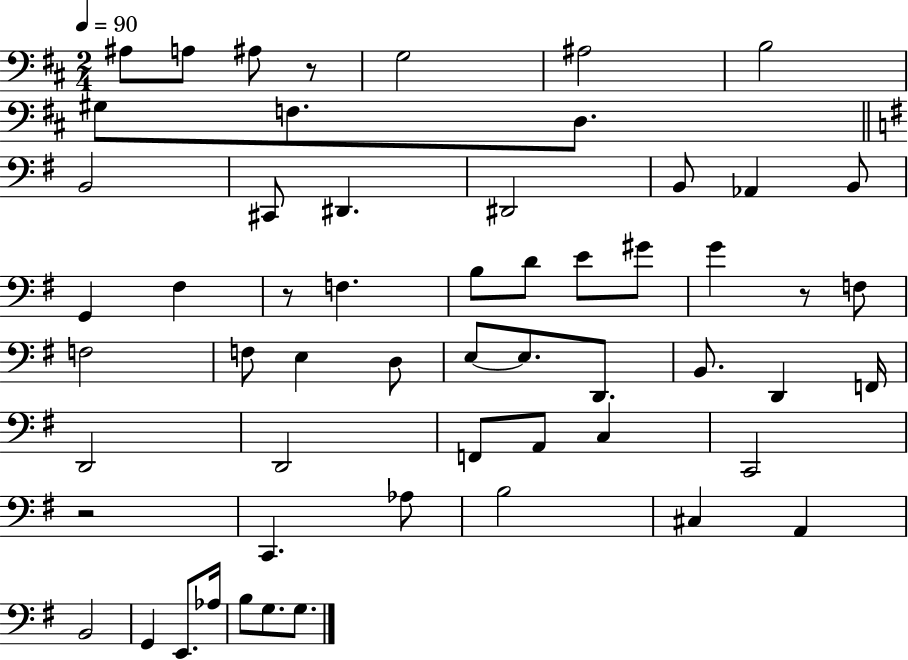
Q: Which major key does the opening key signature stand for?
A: D major